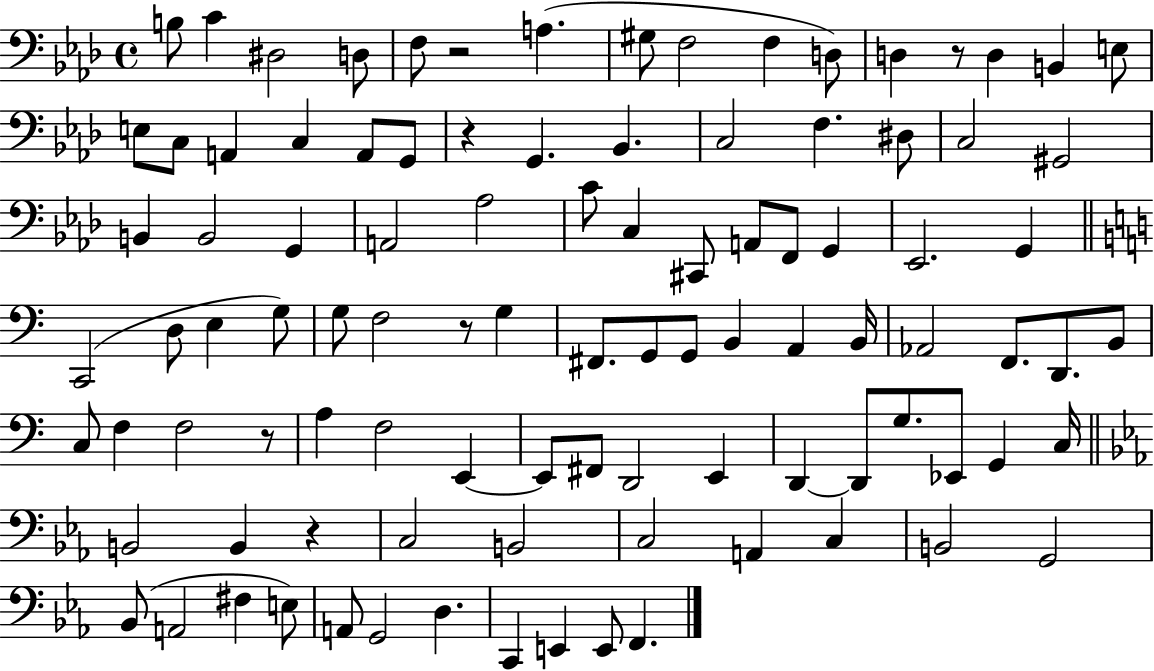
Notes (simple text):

B3/e C4/q D#3/h D3/e F3/e R/h A3/q. G#3/e F3/h F3/q D3/e D3/q R/e D3/q B2/q E3/e E3/e C3/e A2/q C3/q A2/e G2/e R/q G2/q. Bb2/q. C3/h F3/q. D#3/e C3/h G#2/h B2/q B2/h G2/q A2/h Ab3/h C4/e C3/q C#2/e A2/e F2/e G2/q Eb2/h. G2/q C2/h D3/e E3/q G3/e G3/e F3/h R/e G3/q F#2/e. G2/e G2/e B2/q A2/q B2/s Ab2/h F2/e. D2/e. B2/e C3/e F3/q F3/h R/e A3/q F3/h E2/q E2/e F#2/e D2/h E2/q D2/q D2/e G3/e. Eb2/e G2/q C3/s B2/h B2/q R/q C3/h B2/h C3/h A2/q C3/q B2/h G2/h Bb2/e A2/h F#3/q E3/e A2/e G2/h D3/q. C2/q E2/q E2/e F2/q.